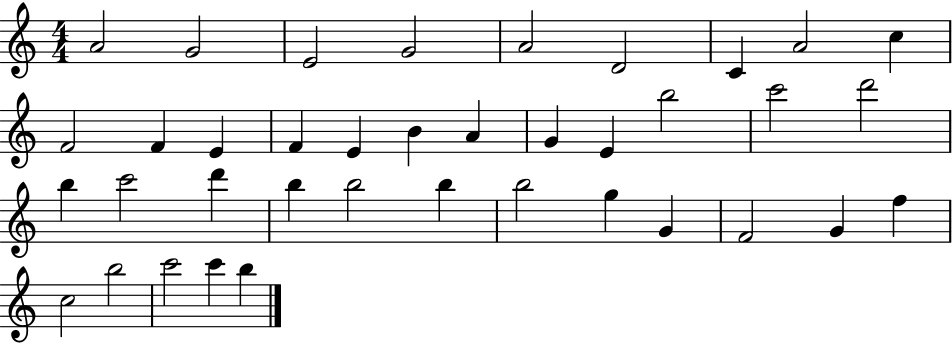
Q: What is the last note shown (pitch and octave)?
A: B5